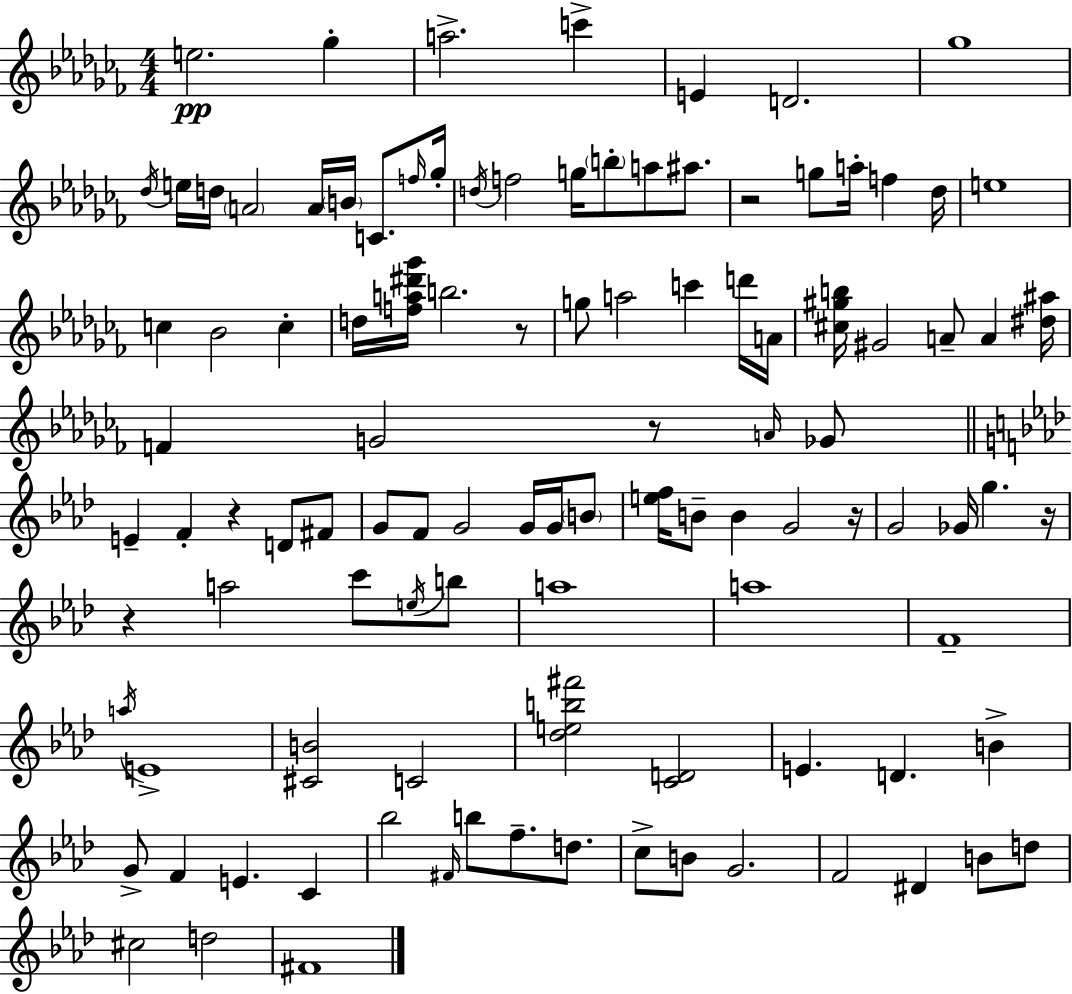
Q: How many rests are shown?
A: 7